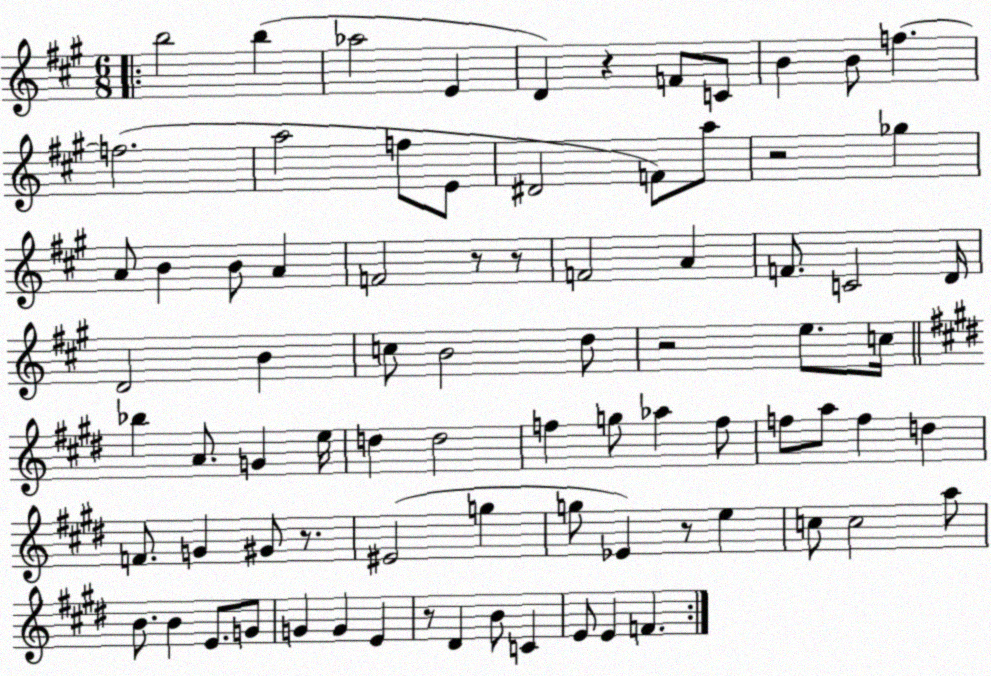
X:1
T:
M:6/8
L:1/8
K:A
|: b4 (b2 | _a4 E2 | D2) z2 =F =C | B2 B =f3- |
(=f6 | a4 =f E | ^D4 =F) a | z4 _g2 |
A B2 B A2 | =F4 z z | =F4 A2 | =F3/2 =C4 D/2 |
D4 B2 | =c B4 d | z4 e3/2 =c/2 ||
K:E
_b2 A3/2 =G2 e/2 | =d2 =d4 | =f2 =g _a2 =f | =f a =f2 =d2 |
=F3/2 =G2 ^G z3/2 | (^E4 =g2 | =g _E2) z =e2 | =c =c4 a |
B3/2 B2 E3/2 =G | =G2 =G2 E2 | z D2 B =C2 | E E2 =F3 :|